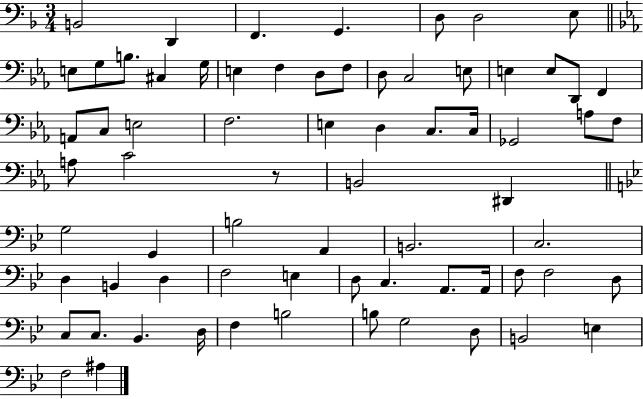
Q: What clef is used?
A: bass